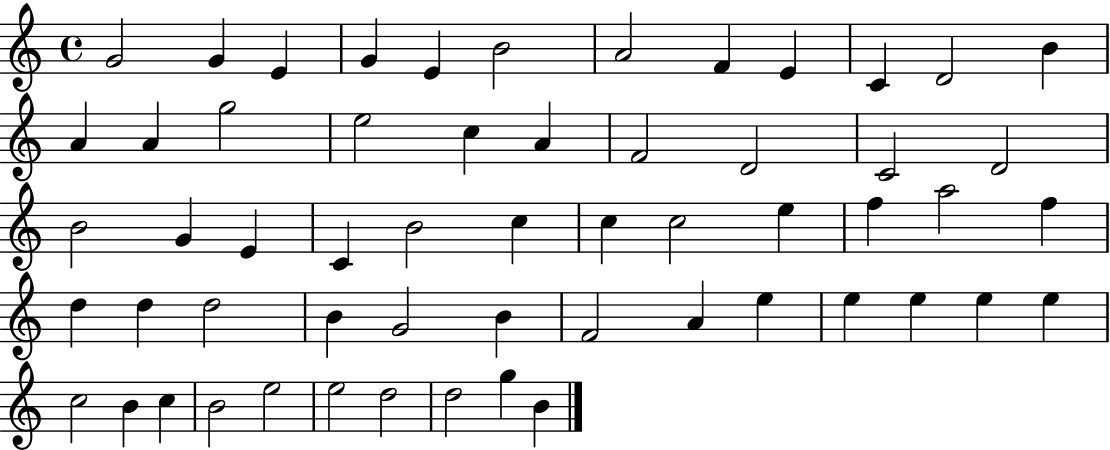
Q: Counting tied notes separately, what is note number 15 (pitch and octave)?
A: G5